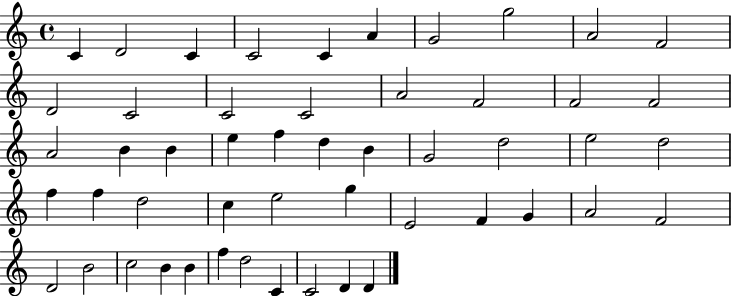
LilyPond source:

{
  \clef treble
  \time 4/4
  \defaultTimeSignature
  \key c \major
  c'4 d'2 c'4 | c'2 c'4 a'4 | g'2 g''2 | a'2 f'2 | \break d'2 c'2 | c'2 c'2 | a'2 f'2 | f'2 f'2 | \break a'2 b'4 b'4 | e''4 f''4 d''4 b'4 | g'2 d''2 | e''2 d''2 | \break f''4 f''4 d''2 | c''4 e''2 g''4 | e'2 f'4 g'4 | a'2 f'2 | \break d'2 b'2 | c''2 b'4 b'4 | f''4 d''2 c'4 | c'2 d'4 d'4 | \break \bar "|."
}